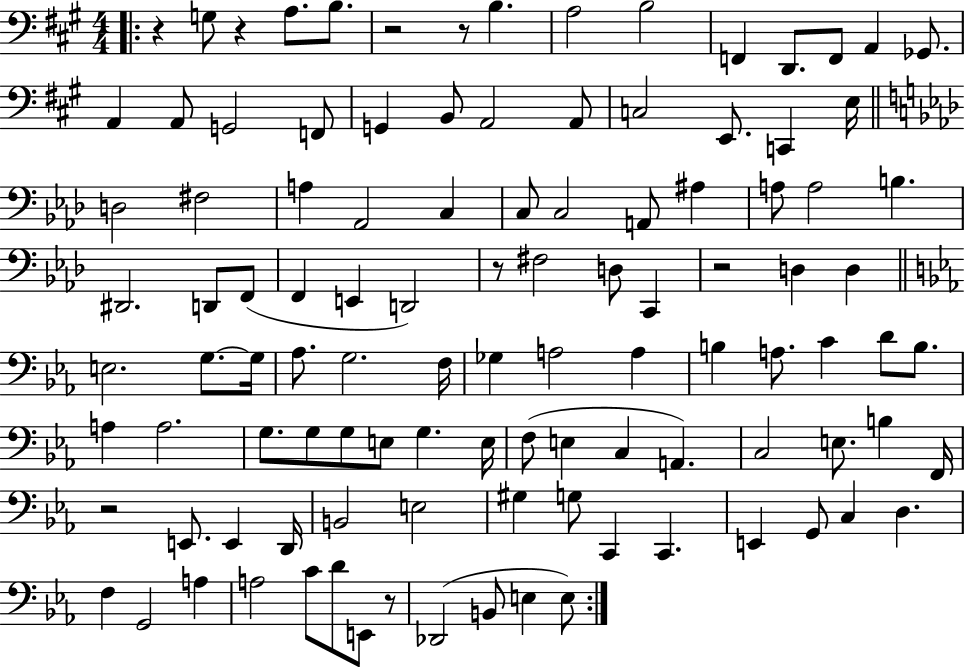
{
  \clef bass
  \numericTimeSignature
  \time 4/4
  \key a \major
  \repeat volta 2 { \bar ".|:" r4 g8 r4 a8. b8. | r2 r8 b4. | a2 b2 | f,4 d,8. f,8 a,4 ges,8. | \break a,4 a,8 g,2 f,8 | g,4 b,8 a,2 a,8 | c2 e,8. c,4 e16 | \bar "||" \break \key f \minor d2 fis2 | a4 aes,2 c4 | c8 c2 a,8 ais4 | a8 a2 b4. | \break dis,2. d,8 f,8( | f,4 e,4 d,2) | r8 fis2 d8 c,4 | r2 d4 d4 | \break \bar "||" \break \key ees \major e2. g8.~ g16 | aes8. g2. f16 | ges4 a2 a4 | b4 a8. c'4 d'8 b8. | \break a4 a2. | g8. g8 g8 e8 g4. e16 | f8( e4 c4 a,4.) | c2 e8. b4 f,16 | \break r2 e,8. e,4 d,16 | b,2 e2 | gis4 g8 c,4 c,4. | e,4 g,8 c4 d4. | \break f4 g,2 a4 | a2 c'8 d'8 e,8 r8 | des,2( b,8 e4 e8) | }
}